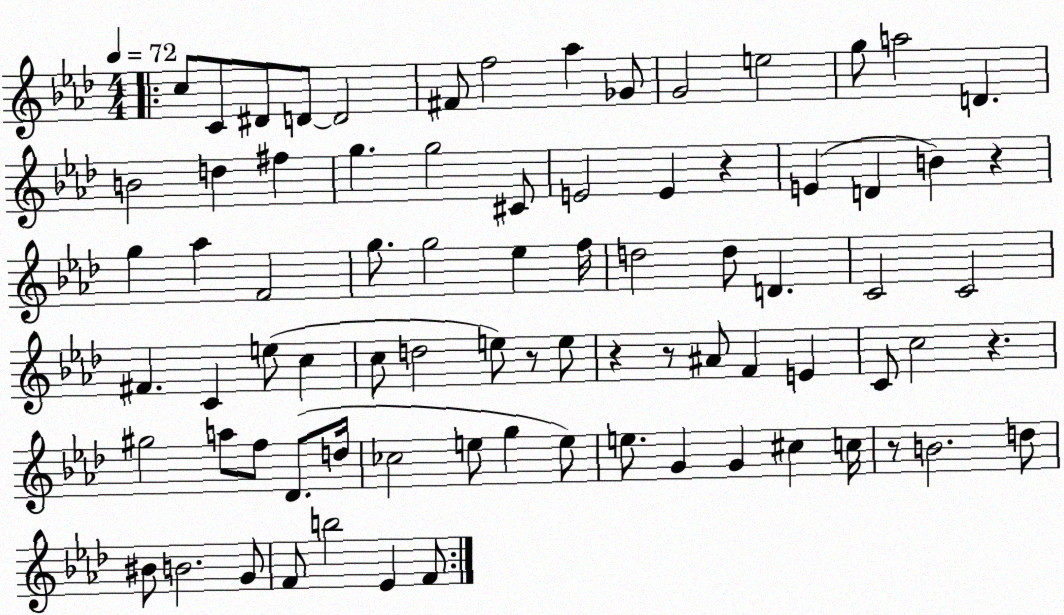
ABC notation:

X:1
T:
M:4/4
L:1/8
Q:1/4=72
K:Ab
|: c C ^D =D- =D4 | ^F =f4 a2 _G | G4 =e4 | g =a4 =D3 |
=B4 =d2 ^f2 | g3 g4 ^C | =E4 =E2 z2 | (=E2 =D2 =B2) z2 |
g2 a2 F4 | g3/2 g4 e2 f/2 | =d4 =d =D3 | C4 C4 |
^F3 C2 (=e c2 | c =d4 =e) z =e | z2 z ^A F2 =E2 | C c4 z3 |
^g4 =a f (D3/2 =d/2 | _c4 =e g2 =e) | =e3/2 G2 G2 ^c2 =c/2 | z =B6 =d |
^B =B6 G | F =b4 E2 F :|